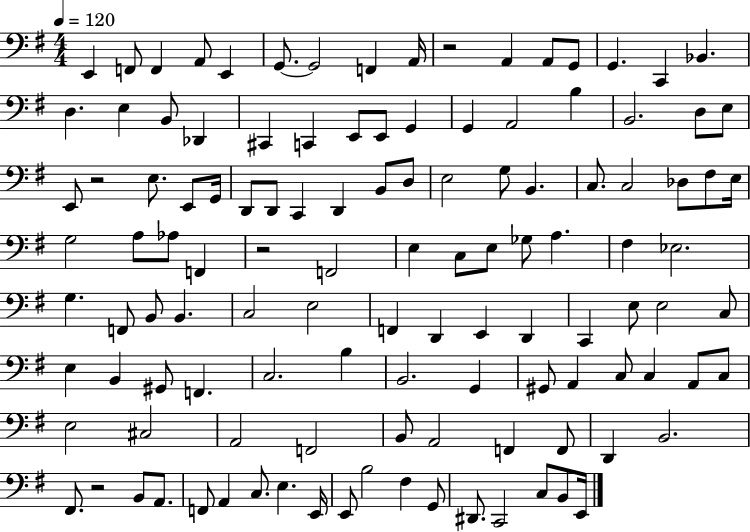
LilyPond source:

{
  \clef bass
  \numericTimeSignature
  \time 4/4
  \key g \major
  \tempo 4 = 120
  e,4 f,8 f,4 a,8 e,4 | g,8.~ g,2 f,4 a,16 | r2 a,4 a,8 g,8 | g,4. c,4 bes,4. | \break d4. e4 b,8 des,4 | cis,4 c,4 e,8 e,8 g,4 | g,4 a,2 b4 | b,2. d8 e8 | \break e,8 r2 e8. e,8 g,16 | d,8 d,8 c,4 d,4 b,8 d8 | e2 g8 b,4. | c8. c2 des8 fis8 e16 | \break g2 a8 aes8 f,4 | r2 f,2 | e4 c8 e8 ges8 a4. | fis4 ees2. | \break g4. f,8 b,8 b,4. | c2 e2 | f,4 d,4 e,4 d,4 | c,4 e8 e2 c8 | \break e4 b,4 gis,8 f,4. | c2. b4 | b,2. g,4 | gis,8 a,4 c8 c4 a,8 c8 | \break e2 cis2 | a,2 f,2 | b,8 a,2 f,4 f,8 | d,4 b,2. | \break fis,8. r2 b,8 a,8. | f,8 a,4 c8. e4. e,16 | e,8 b2 fis4 g,8 | dis,8. c,2 c8 b,8 e,16 | \break \bar "|."
}